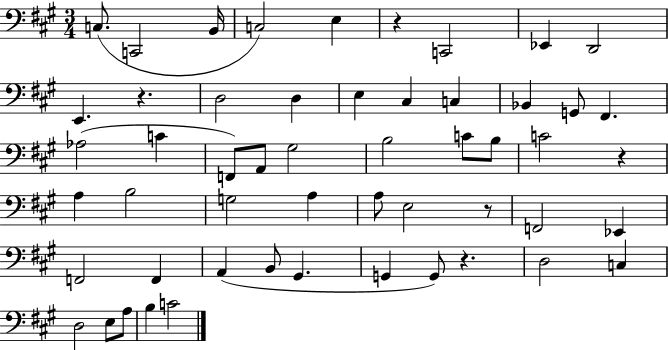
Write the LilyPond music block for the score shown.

{
  \clef bass
  \numericTimeSignature
  \time 3/4
  \key a \major
  c8.( c,2 b,16 | c2) e4 | r4 c,2 | ees,4 d,2 | \break e,4. r4. | d2 d4 | e4 cis4 c4 | bes,4 g,8 fis,4. | \break aes2( c'4 | f,8) a,8 gis2 | b2 c'8 b8 | c'2 r4 | \break a4 b2 | g2 a4 | a8 e2 r8 | f,2 ees,4 | \break f,2 f,4 | a,4( b,8 gis,4. | g,4 g,8) r4. | d2 c4 | \break d2 e8 a8 | b4 c'2 | \bar "|."
}